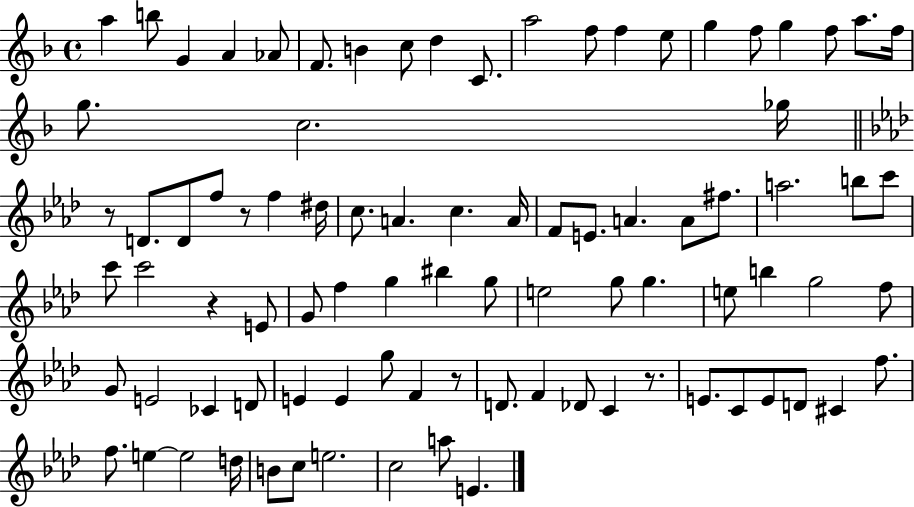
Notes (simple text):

A5/q B5/e G4/q A4/q Ab4/e F4/e. B4/q C5/e D5/q C4/e. A5/h F5/e F5/q E5/e G5/q F5/e G5/q F5/e A5/e. F5/s G5/e. C5/h. Gb5/s R/e D4/e. D4/e F5/e R/e F5/q D#5/s C5/e. A4/q. C5/q. A4/s F4/e E4/e. A4/q. A4/e F#5/e. A5/h. B5/e C6/e C6/e C6/h R/q E4/e G4/e F5/q G5/q B#5/q G5/e E5/h G5/e G5/q. E5/e B5/q G5/h F5/e G4/e E4/h Cb4/q D4/e E4/q E4/q G5/e F4/q R/e D4/e. F4/q Db4/e C4/q R/e. E4/e. C4/e E4/e D4/e C#4/q F5/e. F5/e. E5/q E5/h D5/s B4/e C5/e E5/h. C5/h A5/e E4/q.